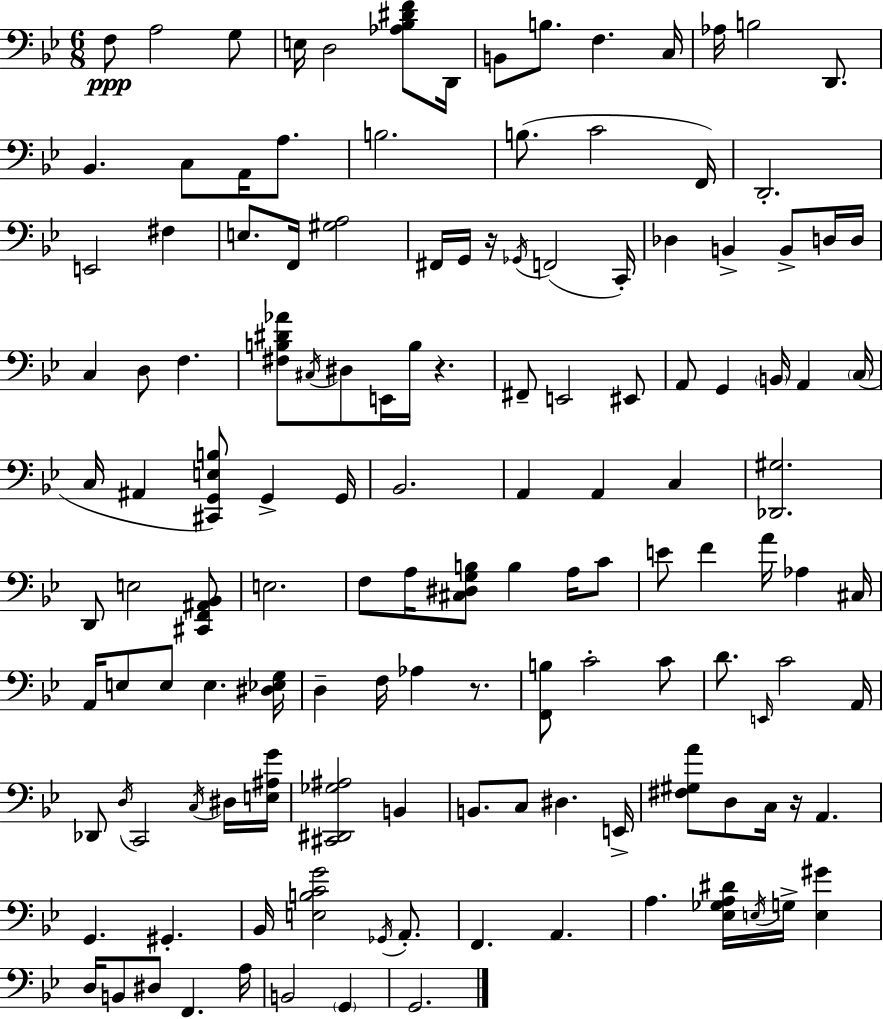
{
  \clef bass
  \numericTimeSignature
  \time 6/8
  \key bes \major
  f8\ppp a2 g8 | e16 d2 <aes bes dis' f'>8 d,16 | b,8 b8. f4. c16 | aes16 b2 d,8. | \break bes,4. c8 a,16 a8. | b2. | b8.( c'2 f,16) | d,2.-. | \break e,2 fis4 | e8. f,16 <gis a>2 | fis,16 g,16 r16 \acciaccatura { ges,16 }( f,2 c,16-.) | des4 b,4-> b,8-> d16 d16 | \break c4 d8 f4. | <fis b dis' aes'>8 \acciaccatura { cis16 } dis8 e,16 b16 r4. | fis,8-- e,2 eis,8 | a,8 g,4 \parenthesize b,16 a,4 \parenthesize c16( | \break c16 ais,4 <cis, g, e b>8) g,4-> g,16 | bes,2. | a,4 a,4 c4 | <des, gis>2. | \break d,8 e2 <cis, f, ais, bes,>8 | e2. | f8 a16 <cis dis g b>8 b4 a16 c'8 | e'8 f'4 a'16 aes4 cis16 | \break a,16 e8 e8 e4. <dis ees g>16 | d4-- f16 aes4 r8. | <f, b>8 c'2-. c'8 | d'8. \grace { e,16 } c'2 a,16 | \break des,8 \acciaccatura { d16 } c,2 \acciaccatura { c16 } dis16 <e ais g'>16 | <cis, dis, ges ais>2 b,4 | b,8. c8 dis4. e,16-> | <fis gis a'>8 d8 c16 r16 a,4. | \break g,4. gis,4.-. | bes,16 <e b c' g'>2 \acciaccatura { ges,16 } a,8.-. | f,4. a,4. | a4. <ees ges a dis'>16 \acciaccatura { e16 } g16-> <e gis'>4 | \break d16 b,8 dis8 f,4. a16 | b,2 \parenthesize g,4 | g,2. | \bar "|."
}